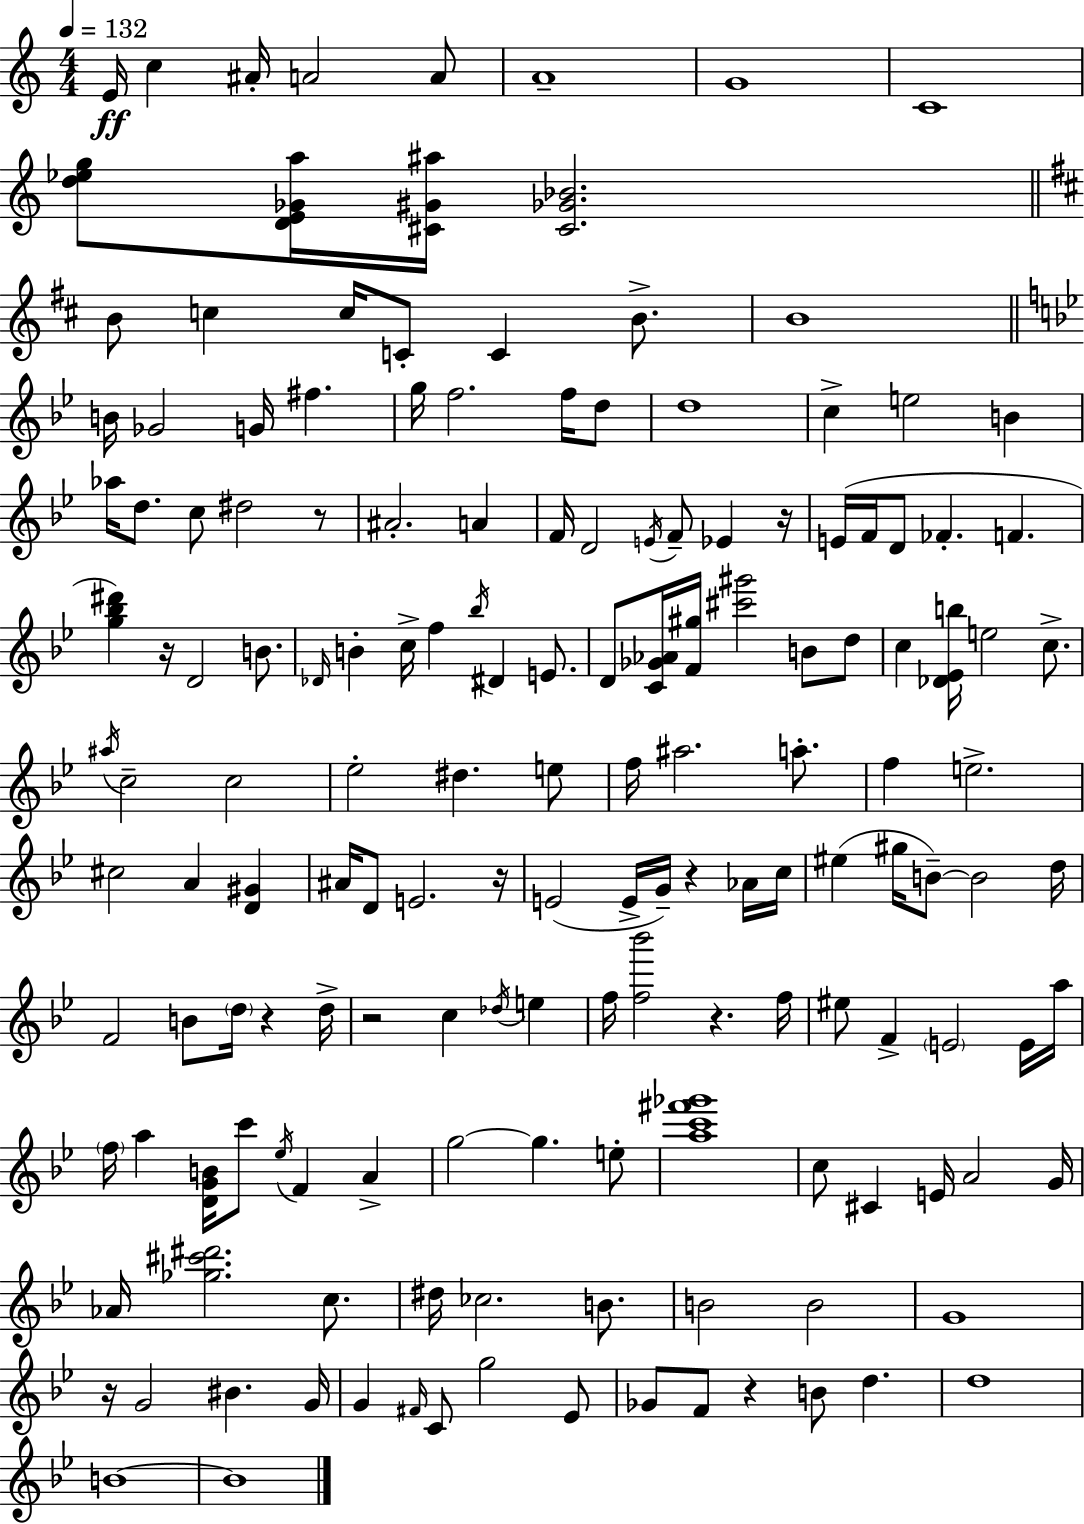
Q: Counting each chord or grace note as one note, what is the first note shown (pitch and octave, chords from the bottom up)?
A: E4